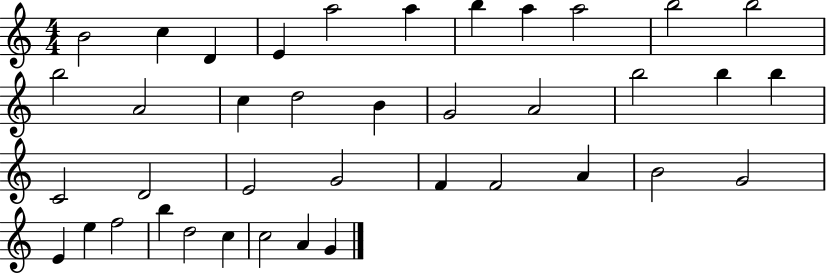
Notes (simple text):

B4/h C5/q D4/q E4/q A5/h A5/q B5/q A5/q A5/h B5/h B5/h B5/h A4/h C5/q D5/h B4/q G4/h A4/h B5/h B5/q B5/q C4/h D4/h E4/h G4/h F4/q F4/h A4/q B4/h G4/h E4/q E5/q F5/h B5/q D5/h C5/q C5/h A4/q G4/q